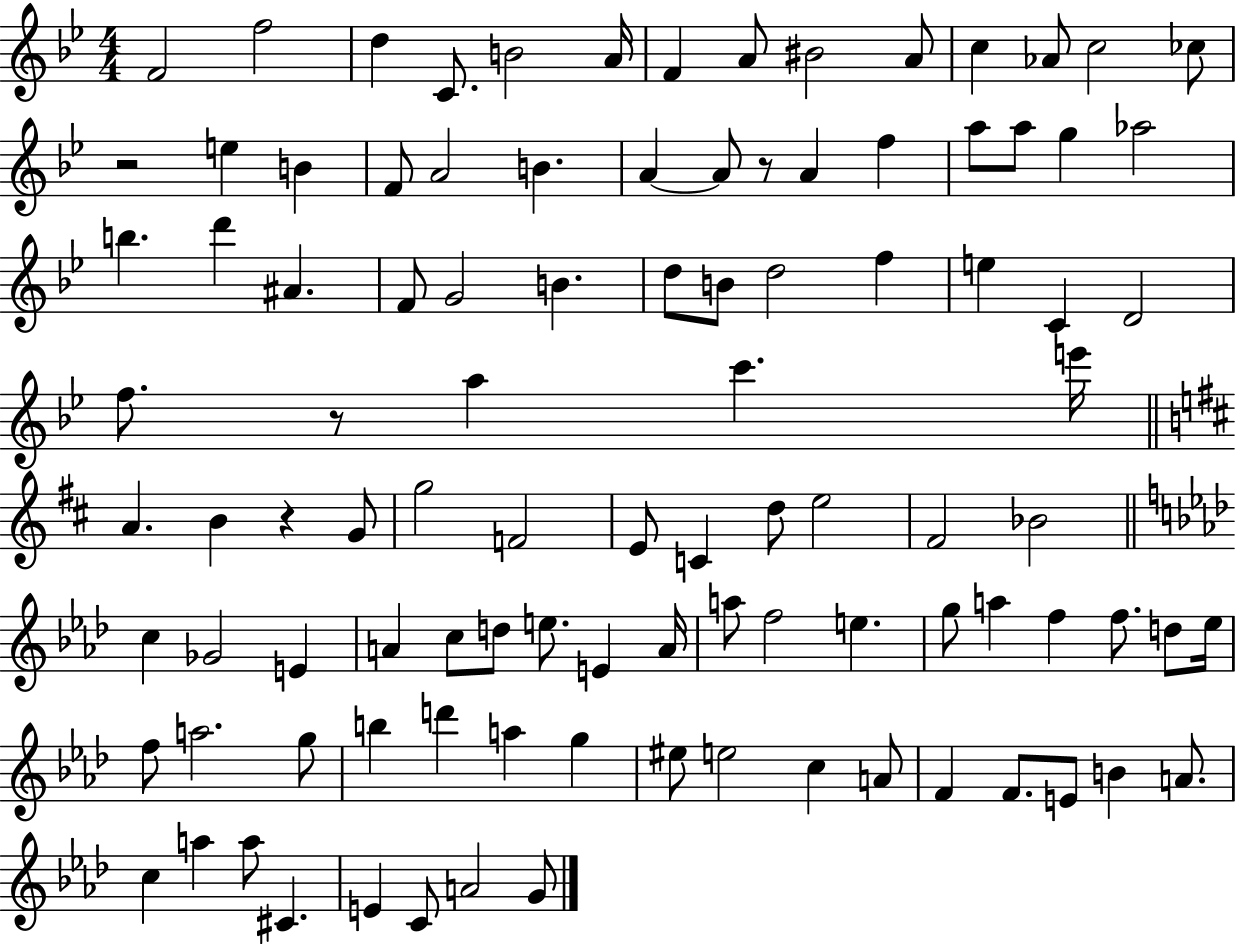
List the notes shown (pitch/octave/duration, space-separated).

F4/h F5/h D5/q C4/e. B4/h A4/s F4/q A4/e B#4/h A4/e C5/q Ab4/e C5/h Cb5/e R/h E5/q B4/q F4/e A4/h B4/q. A4/q A4/e R/e A4/q F5/q A5/e A5/e G5/q Ab5/h B5/q. D6/q A#4/q. F4/e G4/h B4/q. D5/e B4/e D5/h F5/q E5/q C4/q D4/h F5/e. R/e A5/q C6/q. E6/s A4/q. B4/q R/q G4/e G5/h F4/h E4/e C4/q D5/e E5/h F#4/h Bb4/h C5/q Gb4/h E4/q A4/q C5/e D5/e E5/e. E4/q A4/s A5/e F5/h E5/q. G5/e A5/q F5/q F5/e. D5/e Eb5/s F5/e A5/h. G5/e B5/q D6/q A5/q G5/q E#5/e E5/h C5/q A4/e F4/q F4/e. E4/e B4/q A4/e. C5/q A5/q A5/e C#4/q. E4/q C4/e A4/h G4/e